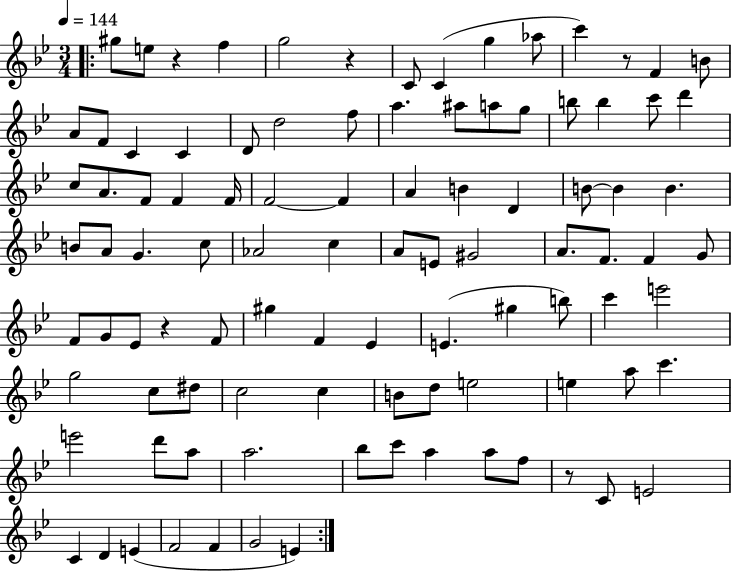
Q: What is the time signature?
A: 3/4